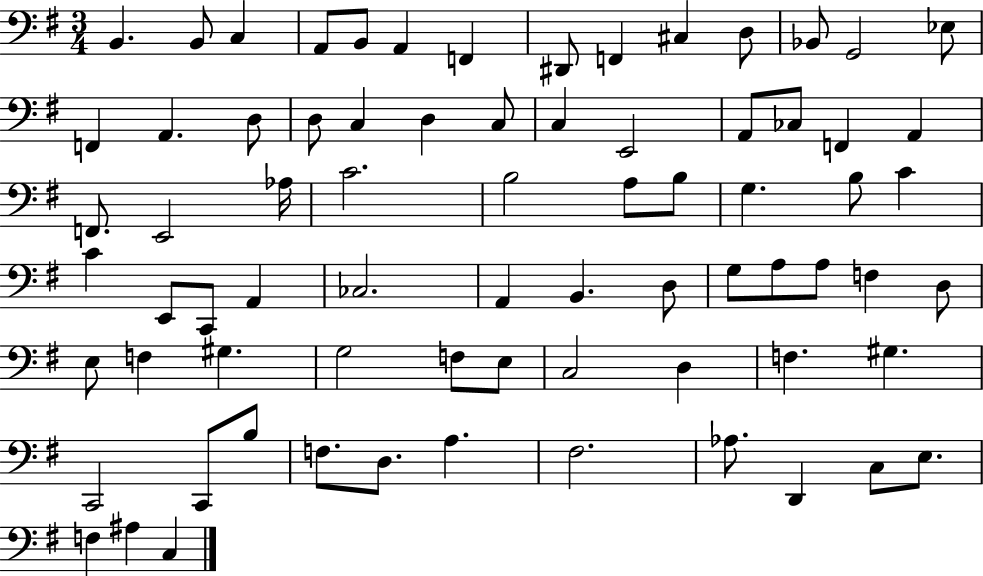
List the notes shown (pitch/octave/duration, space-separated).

B2/q. B2/e C3/q A2/e B2/e A2/q F2/q D#2/e F2/q C#3/q D3/e Bb2/e G2/h Eb3/e F2/q A2/q. D3/e D3/e C3/q D3/q C3/e C3/q E2/h A2/e Cb3/e F2/q A2/q F2/e. E2/h Ab3/s C4/h. B3/h A3/e B3/e G3/q. B3/e C4/q C4/q E2/e C2/e A2/q Cb3/h. A2/q B2/q. D3/e G3/e A3/e A3/e F3/q D3/e E3/e F3/q G#3/q. G3/h F3/e E3/e C3/h D3/q F3/q. G#3/q. C2/h C2/e B3/e F3/e. D3/e. A3/q. F#3/h. Ab3/e. D2/q C3/e E3/e. F3/q A#3/q C3/q